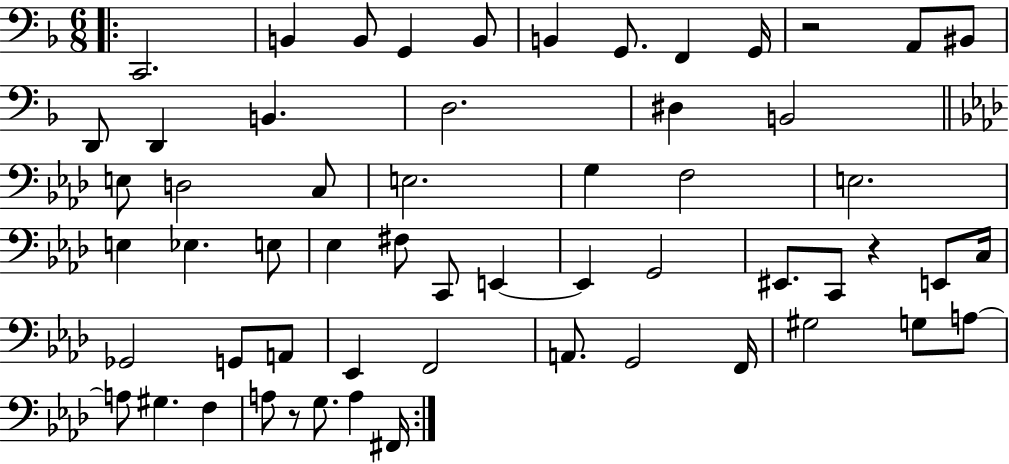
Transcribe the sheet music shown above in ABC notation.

X:1
T:
M:6/8
L:1/8
K:F clef=bass
|: C,,6 | =B,,2 =B,, G,,2 =B,, | =B,,2 G,,3/2 F,,2 G,,/2 | z4 A,, ^B,, |
D,, D,,2 =B,,3 | D,6 | ^D,2 =B,,4 ||
K:Ab clef=bass
=E, =D,4 C, | =E,6 | G,2 F,4 | =E,6 |
=E,2 _E,3 =E, | E,2 ^F, C,, =E,,2- | =E,,2 G,,4 | ^E,,3/2 C,, z2 =E,, C,/2 |
_G,,4 =G,, =A,, | E,,2 F,,4 | =A,,3/2 G,,4 F,,/2 | ^G,4 =G, =A,- |
=A, ^G,3 F,2 | =A, z G,3/2 =A,2 ^F,,/2 :|